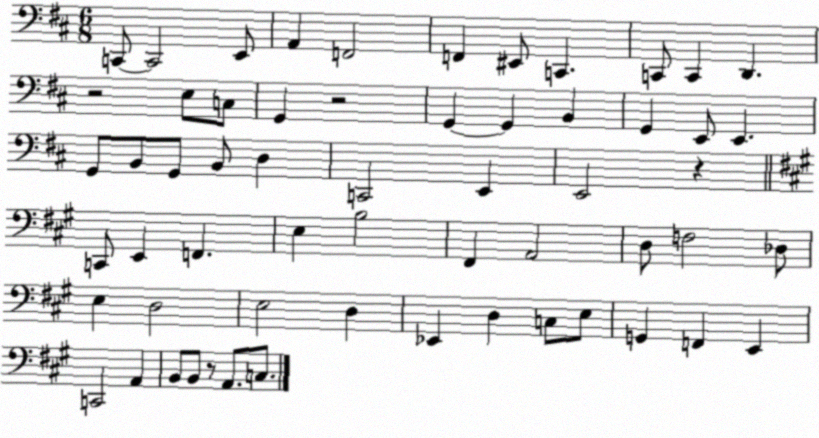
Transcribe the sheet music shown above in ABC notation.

X:1
T:
M:6/8
L:1/8
K:D clef=bass
=C,,- =C,,4 E,, | A,,2 =F,,4 | =F,,2 ^E,, =C,,3 | =C,, =C,,2 D,,3 |
z4 E, =C, | G,,2 z4 | G,,2- G,,2 B,,2 | G,,2 E,, E,,3 |
G,, B,, G,, B,, D,2 | =C,,4 E,,2 | E,,4 z2 ||
K:A clef=bass
=C,, E,,2 =F,,3 | E,2 B,4 | F,,2 A,,4 | D, =F,4 _D, |
E,2 D,4 | E,4 D,2 | _E,,2 D,2 =C, =E, | =G,,2 =F,,2 E,,2 |
=C,,4 A,,2 | B,, B,, z A,,3/2 =C,3/2 |]